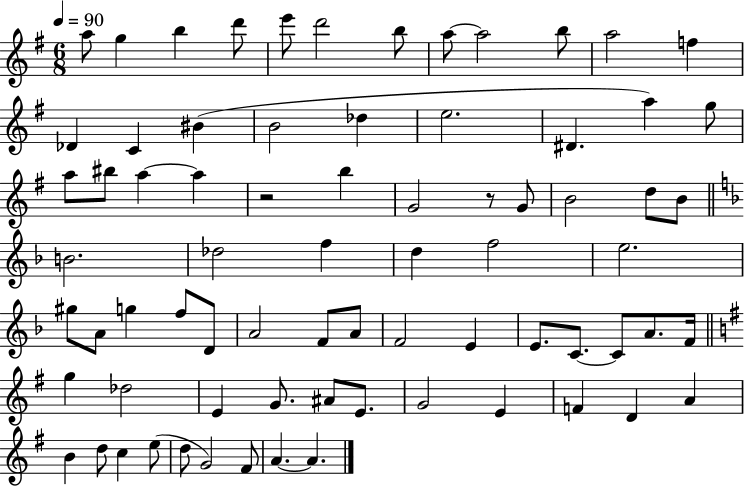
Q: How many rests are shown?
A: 2